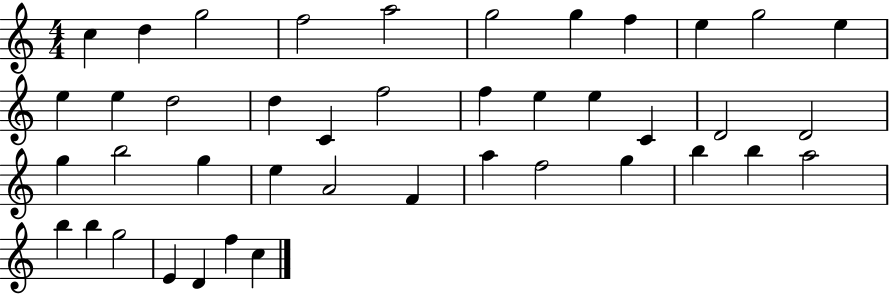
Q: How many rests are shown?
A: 0